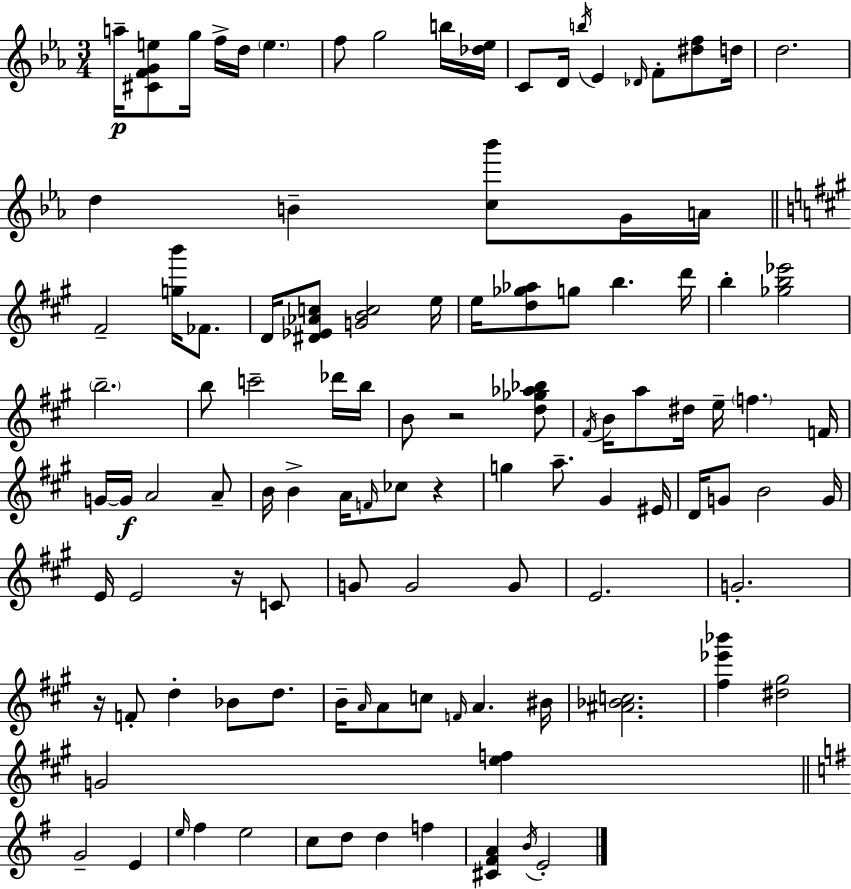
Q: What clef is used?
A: treble